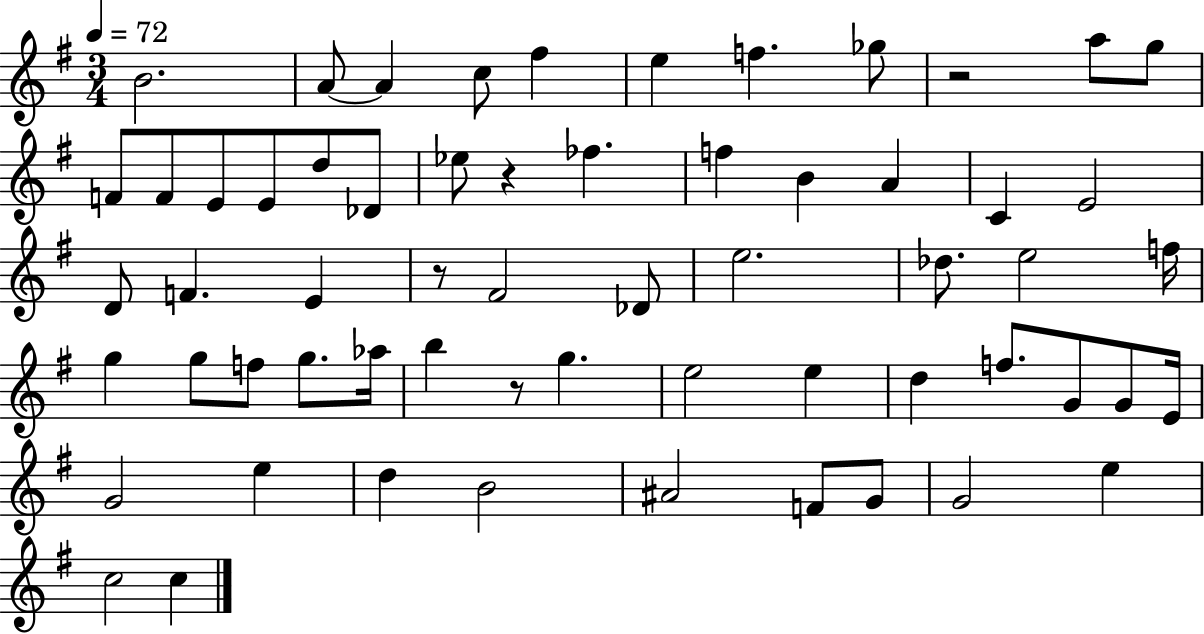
{
  \clef treble
  \numericTimeSignature
  \time 3/4
  \key g \major
  \tempo 4 = 72
  b'2. | a'8~ a'4 c''8 fis''4 | e''4 f''4. ges''8 | r2 a''8 g''8 | \break f'8 f'8 e'8 e'8 d''8 des'8 | ees''8 r4 fes''4. | f''4 b'4 a'4 | c'4 e'2 | \break d'8 f'4. e'4 | r8 fis'2 des'8 | e''2. | des''8. e''2 f''16 | \break g''4 g''8 f''8 g''8. aes''16 | b''4 r8 g''4. | e''2 e''4 | d''4 f''8. g'8 g'8 e'16 | \break g'2 e''4 | d''4 b'2 | ais'2 f'8 g'8 | g'2 e''4 | \break c''2 c''4 | \bar "|."
}